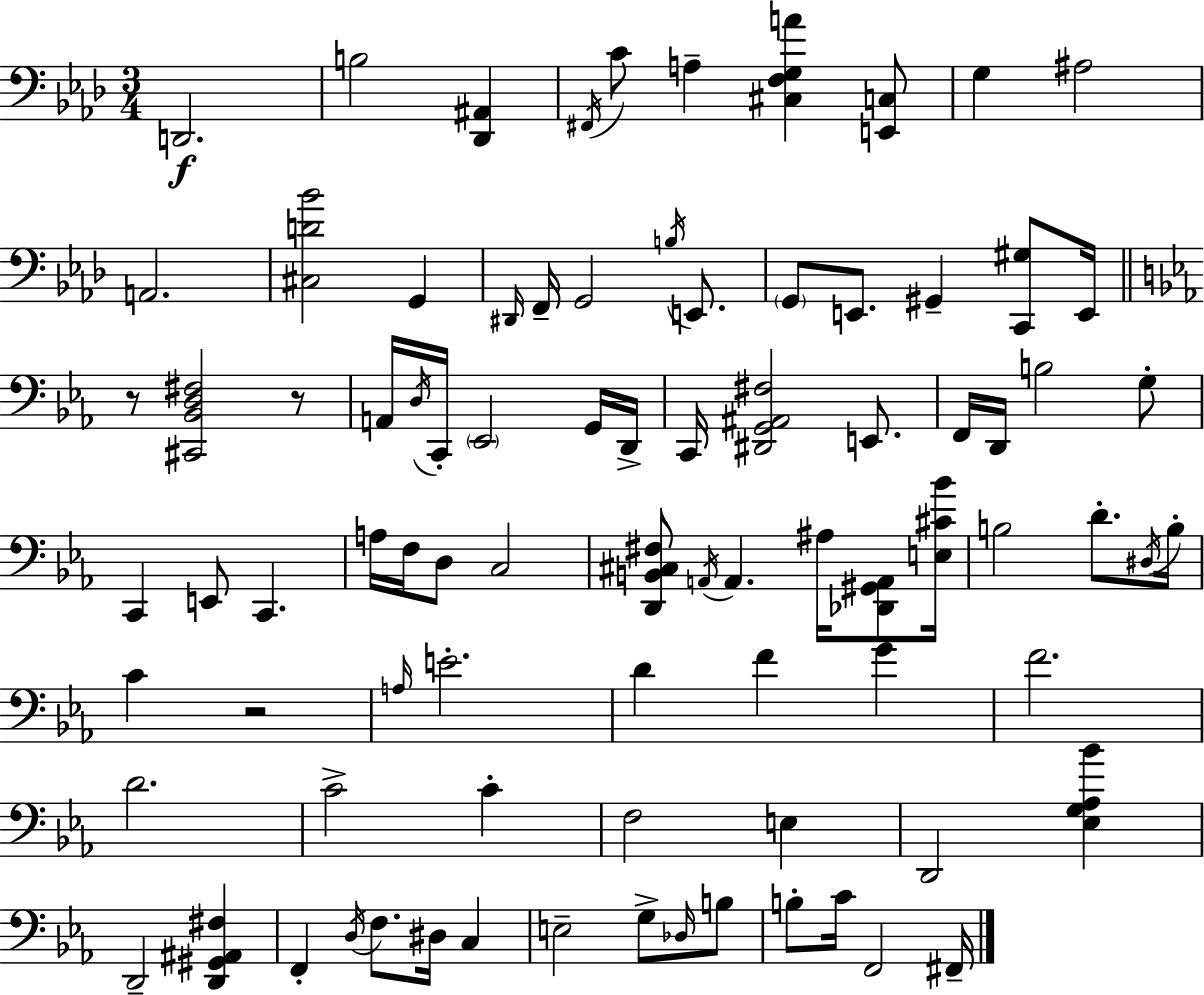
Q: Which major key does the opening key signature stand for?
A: Ab major